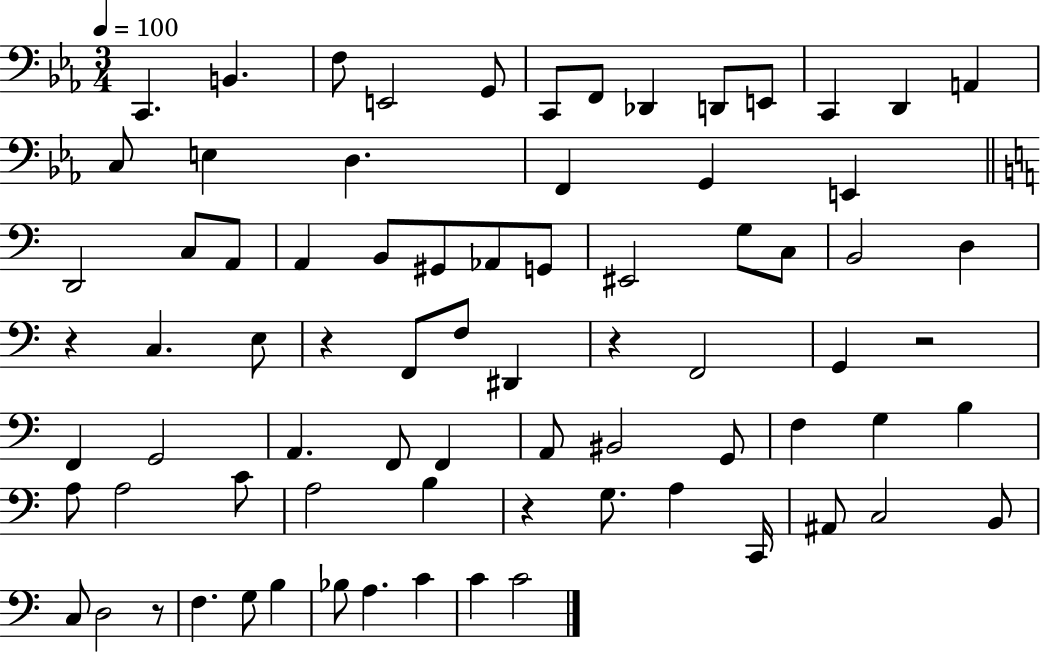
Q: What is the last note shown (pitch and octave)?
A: C4